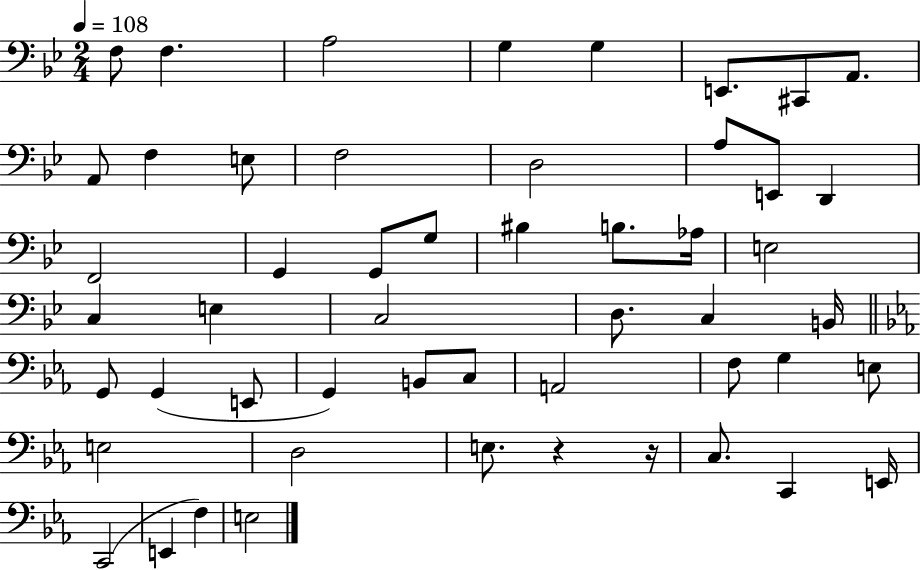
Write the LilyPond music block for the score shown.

{
  \clef bass
  \numericTimeSignature
  \time 2/4
  \key bes \major
  \tempo 4 = 108
  f8 f4. | a2 | g4 g4 | e,8. cis,8 a,8. | \break a,8 f4 e8 | f2 | d2 | a8 e,8 d,4 | \break f,2 | g,4 g,8 g8 | bis4 b8. aes16 | e2 | \break c4 e4 | c2 | d8. c4 b,16 | \bar "||" \break \key ees \major g,8 g,4( e,8 | g,4) b,8 c8 | a,2 | f8 g4 e8 | \break e2 | d2 | e8. r4 r16 | c8. c,4 e,16 | \break c,2( | e,4 f4) | e2 | \bar "|."
}